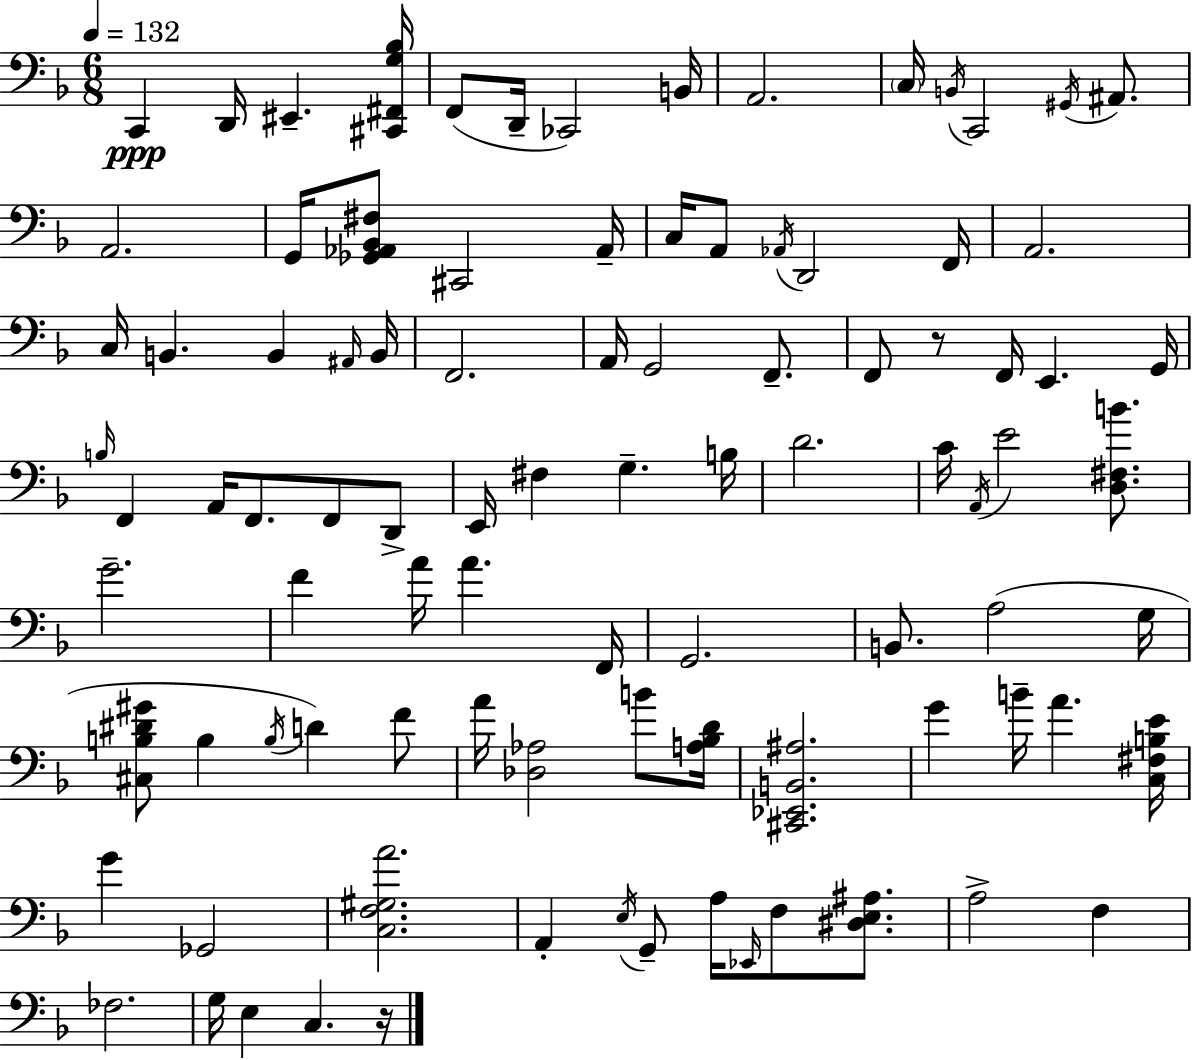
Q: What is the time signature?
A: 6/8